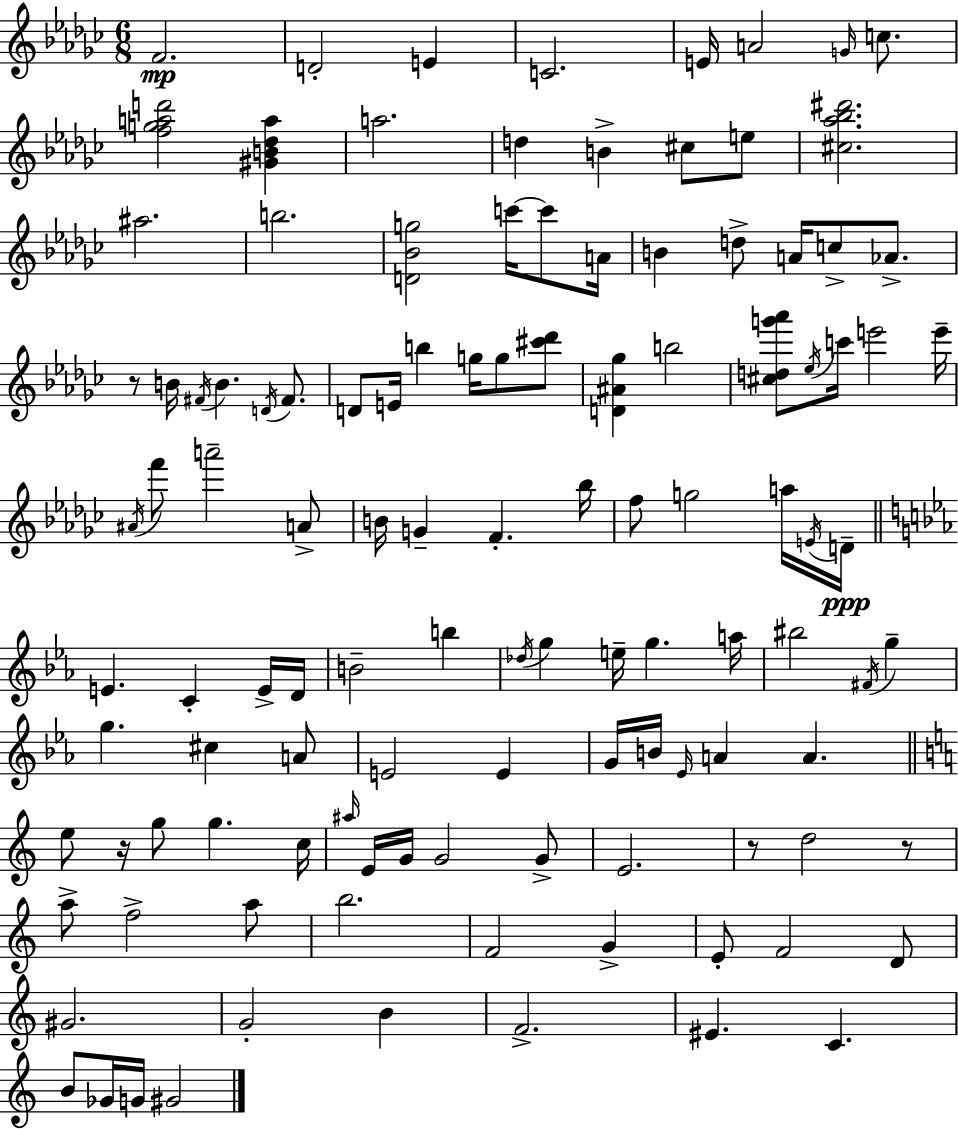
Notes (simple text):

F4/h. D4/h E4/q C4/h. E4/s A4/h {G4/s} C5/e. [F5,G5,A5,D6]/h [G#4,B4,Db5,A5]/q A5/h. D5/q B4/q C#5/e E5/e [C#5,Ab5,Bb5,D#6]/h. A#5/h. B5/h. [D4,Bb4,G5]/h C6/s C6/e A4/s B4/q D5/e A4/s C5/e Ab4/e. R/e B4/s {F#4/s} B4/q. {D4/s} F#4/e. D4/e E4/s B5/q G5/s G5/e [C#6,Db6]/e [D4,A#4,Gb5]/q B5/h [C#5,D5,G6,Ab6]/e {Eb5/s} C6/s E6/h E6/s {A#4/s} F6/e A6/h A4/e B4/s G4/q F4/q. Bb5/s F5/e G5/h A5/s {E4/s} D4/s E4/q. C4/q E4/s D4/s B4/h B5/q {Db5/s} G5/q E5/s G5/q. A5/s B#5/h {F#4/s} G5/q G5/q. C#5/q A4/e E4/h E4/q G4/s B4/s {Eb4/s} A4/q A4/q. E5/e R/s G5/e G5/q. C5/s {A#5/s} E4/s G4/s G4/h G4/e E4/h. R/e D5/h R/e A5/e F5/h A5/e B5/h. F4/h G4/q E4/e F4/h D4/e G#4/h. G4/h B4/q F4/h. E#4/q. C4/q. B4/e Gb4/s G4/s G#4/h